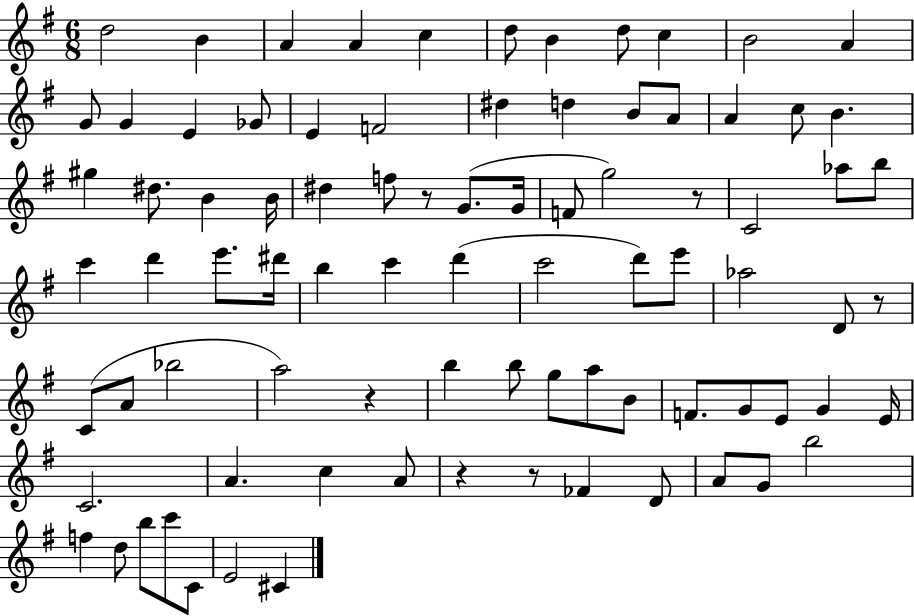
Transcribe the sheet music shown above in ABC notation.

X:1
T:
M:6/8
L:1/8
K:G
d4 B2 | A2 A2 c2 | d B2 d c2 | B4 A2 |
G G2 E2 _G | E2 =F4 | ^d2 =d2 B A | A2 c B3 |
^g2 ^d3/2 B2 B/2 | ^d2 =f z (G3/2 G/2 | =F g4) z | C4 _a b |
c'2 d'2 e'3/2 ^d'/2 | b2 c'2 (d'2 | c'4 d') e' | _a4 D z |
(C A _b4 | a4) z2 | b2 b g a B | =F3/2 G E G2 E/2 |
C6 | A3 c2 A | z2 z _F2 D | A G b4 |
=f2 d b c' C | E4 ^C2 |]